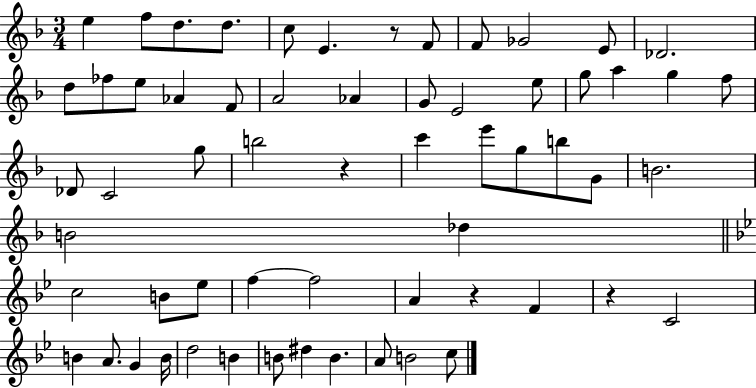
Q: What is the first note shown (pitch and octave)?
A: E5